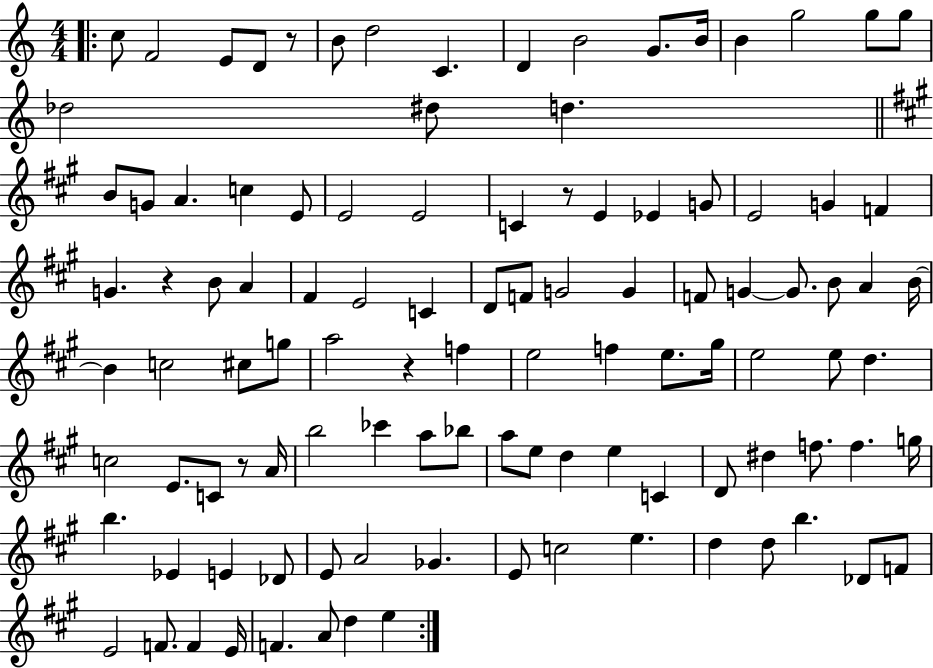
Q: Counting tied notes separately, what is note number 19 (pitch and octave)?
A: B4